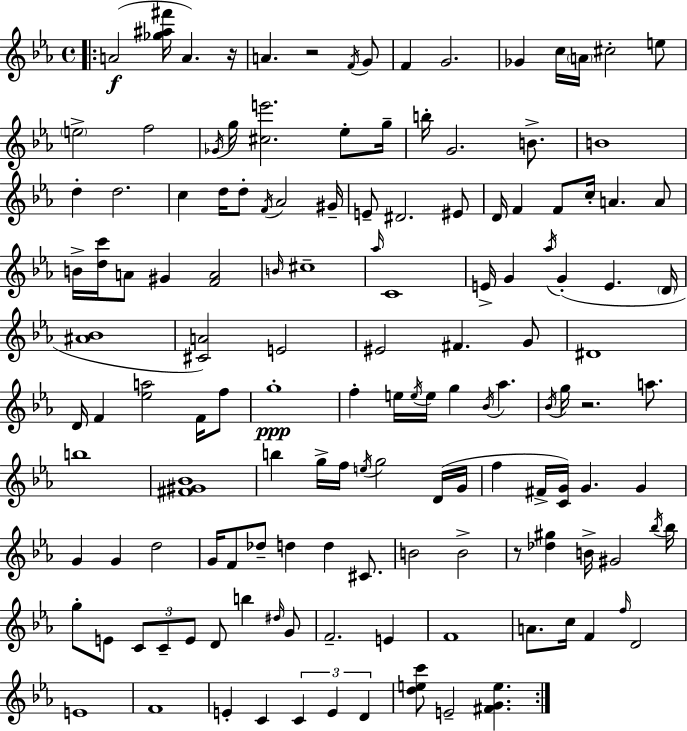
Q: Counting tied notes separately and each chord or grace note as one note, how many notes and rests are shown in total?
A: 140